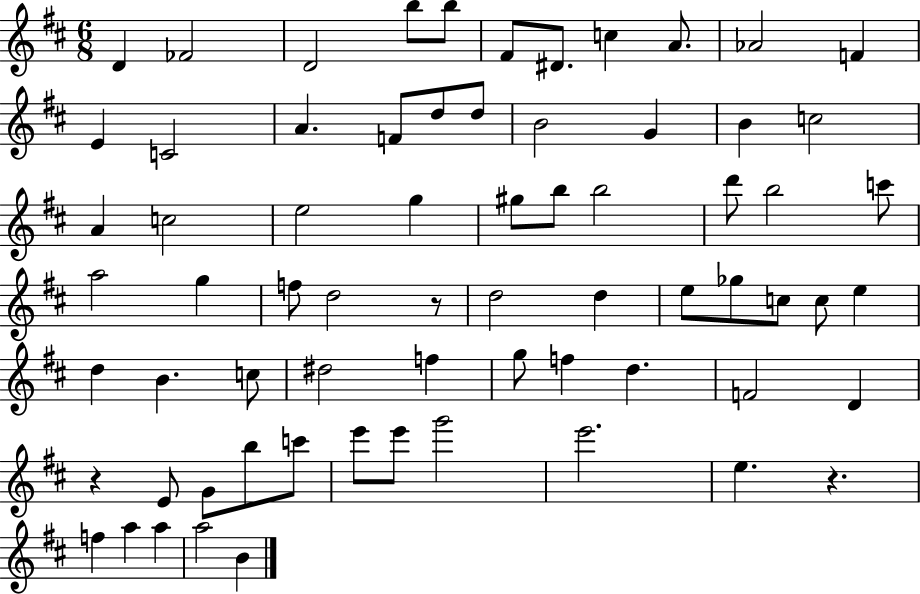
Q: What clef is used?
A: treble